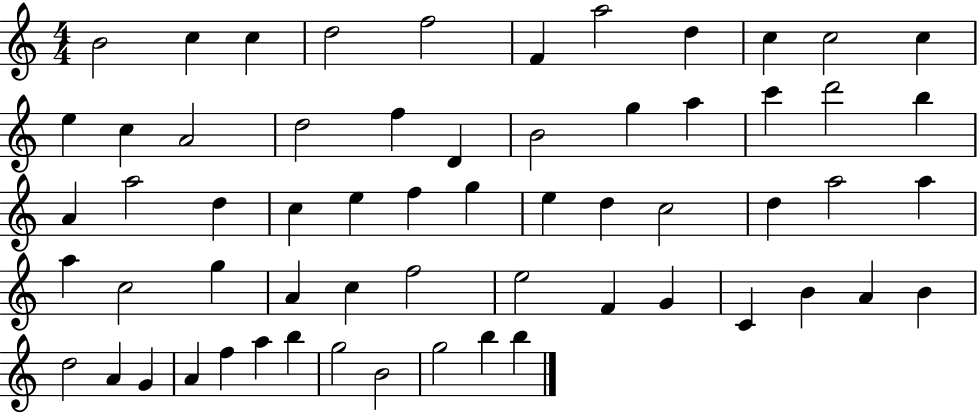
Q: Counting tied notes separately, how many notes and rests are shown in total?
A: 61